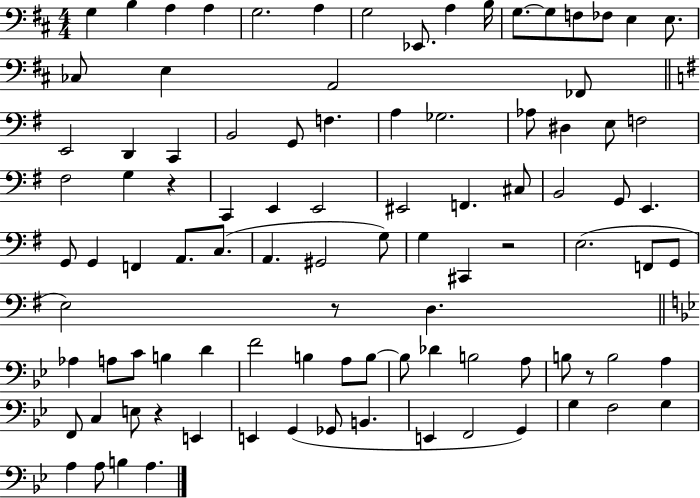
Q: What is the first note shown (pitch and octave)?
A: G3